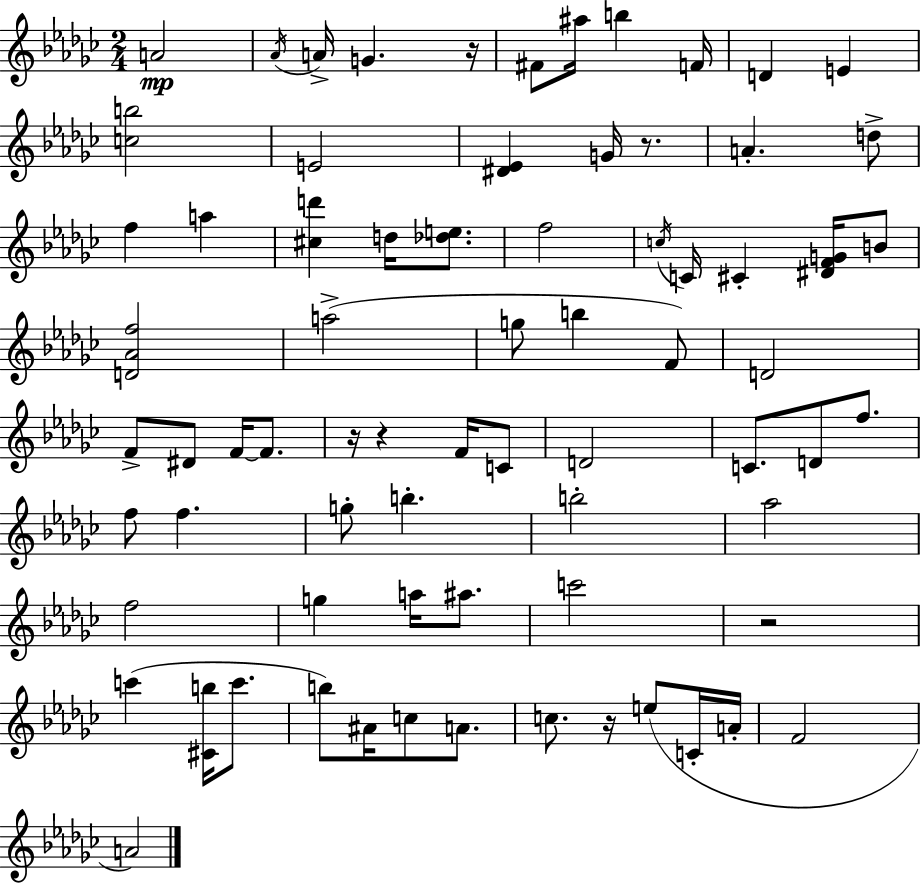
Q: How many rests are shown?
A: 6